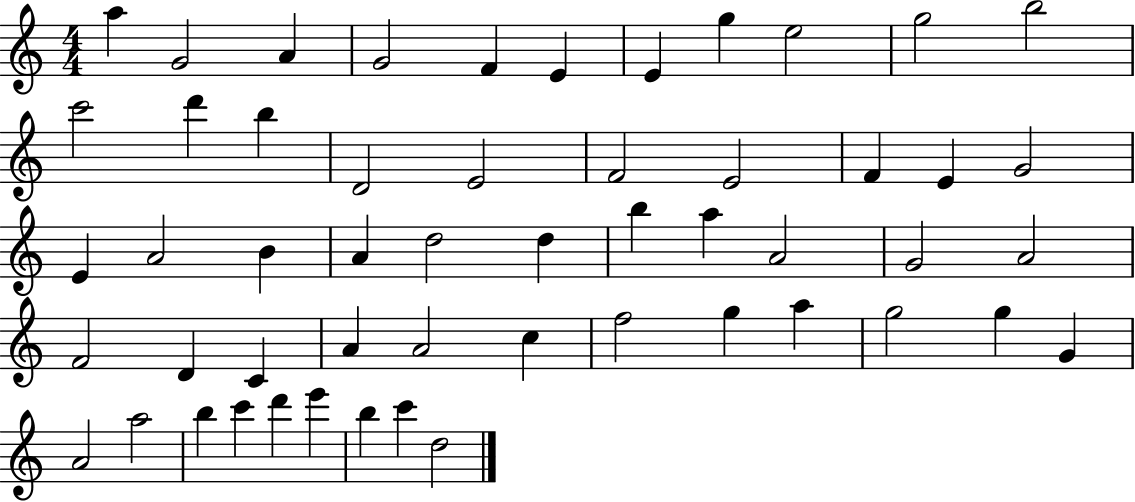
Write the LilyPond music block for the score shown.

{
  \clef treble
  \numericTimeSignature
  \time 4/4
  \key c \major
  a''4 g'2 a'4 | g'2 f'4 e'4 | e'4 g''4 e''2 | g''2 b''2 | \break c'''2 d'''4 b''4 | d'2 e'2 | f'2 e'2 | f'4 e'4 g'2 | \break e'4 a'2 b'4 | a'4 d''2 d''4 | b''4 a''4 a'2 | g'2 a'2 | \break f'2 d'4 c'4 | a'4 a'2 c''4 | f''2 g''4 a''4 | g''2 g''4 g'4 | \break a'2 a''2 | b''4 c'''4 d'''4 e'''4 | b''4 c'''4 d''2 | \bar "|."
}